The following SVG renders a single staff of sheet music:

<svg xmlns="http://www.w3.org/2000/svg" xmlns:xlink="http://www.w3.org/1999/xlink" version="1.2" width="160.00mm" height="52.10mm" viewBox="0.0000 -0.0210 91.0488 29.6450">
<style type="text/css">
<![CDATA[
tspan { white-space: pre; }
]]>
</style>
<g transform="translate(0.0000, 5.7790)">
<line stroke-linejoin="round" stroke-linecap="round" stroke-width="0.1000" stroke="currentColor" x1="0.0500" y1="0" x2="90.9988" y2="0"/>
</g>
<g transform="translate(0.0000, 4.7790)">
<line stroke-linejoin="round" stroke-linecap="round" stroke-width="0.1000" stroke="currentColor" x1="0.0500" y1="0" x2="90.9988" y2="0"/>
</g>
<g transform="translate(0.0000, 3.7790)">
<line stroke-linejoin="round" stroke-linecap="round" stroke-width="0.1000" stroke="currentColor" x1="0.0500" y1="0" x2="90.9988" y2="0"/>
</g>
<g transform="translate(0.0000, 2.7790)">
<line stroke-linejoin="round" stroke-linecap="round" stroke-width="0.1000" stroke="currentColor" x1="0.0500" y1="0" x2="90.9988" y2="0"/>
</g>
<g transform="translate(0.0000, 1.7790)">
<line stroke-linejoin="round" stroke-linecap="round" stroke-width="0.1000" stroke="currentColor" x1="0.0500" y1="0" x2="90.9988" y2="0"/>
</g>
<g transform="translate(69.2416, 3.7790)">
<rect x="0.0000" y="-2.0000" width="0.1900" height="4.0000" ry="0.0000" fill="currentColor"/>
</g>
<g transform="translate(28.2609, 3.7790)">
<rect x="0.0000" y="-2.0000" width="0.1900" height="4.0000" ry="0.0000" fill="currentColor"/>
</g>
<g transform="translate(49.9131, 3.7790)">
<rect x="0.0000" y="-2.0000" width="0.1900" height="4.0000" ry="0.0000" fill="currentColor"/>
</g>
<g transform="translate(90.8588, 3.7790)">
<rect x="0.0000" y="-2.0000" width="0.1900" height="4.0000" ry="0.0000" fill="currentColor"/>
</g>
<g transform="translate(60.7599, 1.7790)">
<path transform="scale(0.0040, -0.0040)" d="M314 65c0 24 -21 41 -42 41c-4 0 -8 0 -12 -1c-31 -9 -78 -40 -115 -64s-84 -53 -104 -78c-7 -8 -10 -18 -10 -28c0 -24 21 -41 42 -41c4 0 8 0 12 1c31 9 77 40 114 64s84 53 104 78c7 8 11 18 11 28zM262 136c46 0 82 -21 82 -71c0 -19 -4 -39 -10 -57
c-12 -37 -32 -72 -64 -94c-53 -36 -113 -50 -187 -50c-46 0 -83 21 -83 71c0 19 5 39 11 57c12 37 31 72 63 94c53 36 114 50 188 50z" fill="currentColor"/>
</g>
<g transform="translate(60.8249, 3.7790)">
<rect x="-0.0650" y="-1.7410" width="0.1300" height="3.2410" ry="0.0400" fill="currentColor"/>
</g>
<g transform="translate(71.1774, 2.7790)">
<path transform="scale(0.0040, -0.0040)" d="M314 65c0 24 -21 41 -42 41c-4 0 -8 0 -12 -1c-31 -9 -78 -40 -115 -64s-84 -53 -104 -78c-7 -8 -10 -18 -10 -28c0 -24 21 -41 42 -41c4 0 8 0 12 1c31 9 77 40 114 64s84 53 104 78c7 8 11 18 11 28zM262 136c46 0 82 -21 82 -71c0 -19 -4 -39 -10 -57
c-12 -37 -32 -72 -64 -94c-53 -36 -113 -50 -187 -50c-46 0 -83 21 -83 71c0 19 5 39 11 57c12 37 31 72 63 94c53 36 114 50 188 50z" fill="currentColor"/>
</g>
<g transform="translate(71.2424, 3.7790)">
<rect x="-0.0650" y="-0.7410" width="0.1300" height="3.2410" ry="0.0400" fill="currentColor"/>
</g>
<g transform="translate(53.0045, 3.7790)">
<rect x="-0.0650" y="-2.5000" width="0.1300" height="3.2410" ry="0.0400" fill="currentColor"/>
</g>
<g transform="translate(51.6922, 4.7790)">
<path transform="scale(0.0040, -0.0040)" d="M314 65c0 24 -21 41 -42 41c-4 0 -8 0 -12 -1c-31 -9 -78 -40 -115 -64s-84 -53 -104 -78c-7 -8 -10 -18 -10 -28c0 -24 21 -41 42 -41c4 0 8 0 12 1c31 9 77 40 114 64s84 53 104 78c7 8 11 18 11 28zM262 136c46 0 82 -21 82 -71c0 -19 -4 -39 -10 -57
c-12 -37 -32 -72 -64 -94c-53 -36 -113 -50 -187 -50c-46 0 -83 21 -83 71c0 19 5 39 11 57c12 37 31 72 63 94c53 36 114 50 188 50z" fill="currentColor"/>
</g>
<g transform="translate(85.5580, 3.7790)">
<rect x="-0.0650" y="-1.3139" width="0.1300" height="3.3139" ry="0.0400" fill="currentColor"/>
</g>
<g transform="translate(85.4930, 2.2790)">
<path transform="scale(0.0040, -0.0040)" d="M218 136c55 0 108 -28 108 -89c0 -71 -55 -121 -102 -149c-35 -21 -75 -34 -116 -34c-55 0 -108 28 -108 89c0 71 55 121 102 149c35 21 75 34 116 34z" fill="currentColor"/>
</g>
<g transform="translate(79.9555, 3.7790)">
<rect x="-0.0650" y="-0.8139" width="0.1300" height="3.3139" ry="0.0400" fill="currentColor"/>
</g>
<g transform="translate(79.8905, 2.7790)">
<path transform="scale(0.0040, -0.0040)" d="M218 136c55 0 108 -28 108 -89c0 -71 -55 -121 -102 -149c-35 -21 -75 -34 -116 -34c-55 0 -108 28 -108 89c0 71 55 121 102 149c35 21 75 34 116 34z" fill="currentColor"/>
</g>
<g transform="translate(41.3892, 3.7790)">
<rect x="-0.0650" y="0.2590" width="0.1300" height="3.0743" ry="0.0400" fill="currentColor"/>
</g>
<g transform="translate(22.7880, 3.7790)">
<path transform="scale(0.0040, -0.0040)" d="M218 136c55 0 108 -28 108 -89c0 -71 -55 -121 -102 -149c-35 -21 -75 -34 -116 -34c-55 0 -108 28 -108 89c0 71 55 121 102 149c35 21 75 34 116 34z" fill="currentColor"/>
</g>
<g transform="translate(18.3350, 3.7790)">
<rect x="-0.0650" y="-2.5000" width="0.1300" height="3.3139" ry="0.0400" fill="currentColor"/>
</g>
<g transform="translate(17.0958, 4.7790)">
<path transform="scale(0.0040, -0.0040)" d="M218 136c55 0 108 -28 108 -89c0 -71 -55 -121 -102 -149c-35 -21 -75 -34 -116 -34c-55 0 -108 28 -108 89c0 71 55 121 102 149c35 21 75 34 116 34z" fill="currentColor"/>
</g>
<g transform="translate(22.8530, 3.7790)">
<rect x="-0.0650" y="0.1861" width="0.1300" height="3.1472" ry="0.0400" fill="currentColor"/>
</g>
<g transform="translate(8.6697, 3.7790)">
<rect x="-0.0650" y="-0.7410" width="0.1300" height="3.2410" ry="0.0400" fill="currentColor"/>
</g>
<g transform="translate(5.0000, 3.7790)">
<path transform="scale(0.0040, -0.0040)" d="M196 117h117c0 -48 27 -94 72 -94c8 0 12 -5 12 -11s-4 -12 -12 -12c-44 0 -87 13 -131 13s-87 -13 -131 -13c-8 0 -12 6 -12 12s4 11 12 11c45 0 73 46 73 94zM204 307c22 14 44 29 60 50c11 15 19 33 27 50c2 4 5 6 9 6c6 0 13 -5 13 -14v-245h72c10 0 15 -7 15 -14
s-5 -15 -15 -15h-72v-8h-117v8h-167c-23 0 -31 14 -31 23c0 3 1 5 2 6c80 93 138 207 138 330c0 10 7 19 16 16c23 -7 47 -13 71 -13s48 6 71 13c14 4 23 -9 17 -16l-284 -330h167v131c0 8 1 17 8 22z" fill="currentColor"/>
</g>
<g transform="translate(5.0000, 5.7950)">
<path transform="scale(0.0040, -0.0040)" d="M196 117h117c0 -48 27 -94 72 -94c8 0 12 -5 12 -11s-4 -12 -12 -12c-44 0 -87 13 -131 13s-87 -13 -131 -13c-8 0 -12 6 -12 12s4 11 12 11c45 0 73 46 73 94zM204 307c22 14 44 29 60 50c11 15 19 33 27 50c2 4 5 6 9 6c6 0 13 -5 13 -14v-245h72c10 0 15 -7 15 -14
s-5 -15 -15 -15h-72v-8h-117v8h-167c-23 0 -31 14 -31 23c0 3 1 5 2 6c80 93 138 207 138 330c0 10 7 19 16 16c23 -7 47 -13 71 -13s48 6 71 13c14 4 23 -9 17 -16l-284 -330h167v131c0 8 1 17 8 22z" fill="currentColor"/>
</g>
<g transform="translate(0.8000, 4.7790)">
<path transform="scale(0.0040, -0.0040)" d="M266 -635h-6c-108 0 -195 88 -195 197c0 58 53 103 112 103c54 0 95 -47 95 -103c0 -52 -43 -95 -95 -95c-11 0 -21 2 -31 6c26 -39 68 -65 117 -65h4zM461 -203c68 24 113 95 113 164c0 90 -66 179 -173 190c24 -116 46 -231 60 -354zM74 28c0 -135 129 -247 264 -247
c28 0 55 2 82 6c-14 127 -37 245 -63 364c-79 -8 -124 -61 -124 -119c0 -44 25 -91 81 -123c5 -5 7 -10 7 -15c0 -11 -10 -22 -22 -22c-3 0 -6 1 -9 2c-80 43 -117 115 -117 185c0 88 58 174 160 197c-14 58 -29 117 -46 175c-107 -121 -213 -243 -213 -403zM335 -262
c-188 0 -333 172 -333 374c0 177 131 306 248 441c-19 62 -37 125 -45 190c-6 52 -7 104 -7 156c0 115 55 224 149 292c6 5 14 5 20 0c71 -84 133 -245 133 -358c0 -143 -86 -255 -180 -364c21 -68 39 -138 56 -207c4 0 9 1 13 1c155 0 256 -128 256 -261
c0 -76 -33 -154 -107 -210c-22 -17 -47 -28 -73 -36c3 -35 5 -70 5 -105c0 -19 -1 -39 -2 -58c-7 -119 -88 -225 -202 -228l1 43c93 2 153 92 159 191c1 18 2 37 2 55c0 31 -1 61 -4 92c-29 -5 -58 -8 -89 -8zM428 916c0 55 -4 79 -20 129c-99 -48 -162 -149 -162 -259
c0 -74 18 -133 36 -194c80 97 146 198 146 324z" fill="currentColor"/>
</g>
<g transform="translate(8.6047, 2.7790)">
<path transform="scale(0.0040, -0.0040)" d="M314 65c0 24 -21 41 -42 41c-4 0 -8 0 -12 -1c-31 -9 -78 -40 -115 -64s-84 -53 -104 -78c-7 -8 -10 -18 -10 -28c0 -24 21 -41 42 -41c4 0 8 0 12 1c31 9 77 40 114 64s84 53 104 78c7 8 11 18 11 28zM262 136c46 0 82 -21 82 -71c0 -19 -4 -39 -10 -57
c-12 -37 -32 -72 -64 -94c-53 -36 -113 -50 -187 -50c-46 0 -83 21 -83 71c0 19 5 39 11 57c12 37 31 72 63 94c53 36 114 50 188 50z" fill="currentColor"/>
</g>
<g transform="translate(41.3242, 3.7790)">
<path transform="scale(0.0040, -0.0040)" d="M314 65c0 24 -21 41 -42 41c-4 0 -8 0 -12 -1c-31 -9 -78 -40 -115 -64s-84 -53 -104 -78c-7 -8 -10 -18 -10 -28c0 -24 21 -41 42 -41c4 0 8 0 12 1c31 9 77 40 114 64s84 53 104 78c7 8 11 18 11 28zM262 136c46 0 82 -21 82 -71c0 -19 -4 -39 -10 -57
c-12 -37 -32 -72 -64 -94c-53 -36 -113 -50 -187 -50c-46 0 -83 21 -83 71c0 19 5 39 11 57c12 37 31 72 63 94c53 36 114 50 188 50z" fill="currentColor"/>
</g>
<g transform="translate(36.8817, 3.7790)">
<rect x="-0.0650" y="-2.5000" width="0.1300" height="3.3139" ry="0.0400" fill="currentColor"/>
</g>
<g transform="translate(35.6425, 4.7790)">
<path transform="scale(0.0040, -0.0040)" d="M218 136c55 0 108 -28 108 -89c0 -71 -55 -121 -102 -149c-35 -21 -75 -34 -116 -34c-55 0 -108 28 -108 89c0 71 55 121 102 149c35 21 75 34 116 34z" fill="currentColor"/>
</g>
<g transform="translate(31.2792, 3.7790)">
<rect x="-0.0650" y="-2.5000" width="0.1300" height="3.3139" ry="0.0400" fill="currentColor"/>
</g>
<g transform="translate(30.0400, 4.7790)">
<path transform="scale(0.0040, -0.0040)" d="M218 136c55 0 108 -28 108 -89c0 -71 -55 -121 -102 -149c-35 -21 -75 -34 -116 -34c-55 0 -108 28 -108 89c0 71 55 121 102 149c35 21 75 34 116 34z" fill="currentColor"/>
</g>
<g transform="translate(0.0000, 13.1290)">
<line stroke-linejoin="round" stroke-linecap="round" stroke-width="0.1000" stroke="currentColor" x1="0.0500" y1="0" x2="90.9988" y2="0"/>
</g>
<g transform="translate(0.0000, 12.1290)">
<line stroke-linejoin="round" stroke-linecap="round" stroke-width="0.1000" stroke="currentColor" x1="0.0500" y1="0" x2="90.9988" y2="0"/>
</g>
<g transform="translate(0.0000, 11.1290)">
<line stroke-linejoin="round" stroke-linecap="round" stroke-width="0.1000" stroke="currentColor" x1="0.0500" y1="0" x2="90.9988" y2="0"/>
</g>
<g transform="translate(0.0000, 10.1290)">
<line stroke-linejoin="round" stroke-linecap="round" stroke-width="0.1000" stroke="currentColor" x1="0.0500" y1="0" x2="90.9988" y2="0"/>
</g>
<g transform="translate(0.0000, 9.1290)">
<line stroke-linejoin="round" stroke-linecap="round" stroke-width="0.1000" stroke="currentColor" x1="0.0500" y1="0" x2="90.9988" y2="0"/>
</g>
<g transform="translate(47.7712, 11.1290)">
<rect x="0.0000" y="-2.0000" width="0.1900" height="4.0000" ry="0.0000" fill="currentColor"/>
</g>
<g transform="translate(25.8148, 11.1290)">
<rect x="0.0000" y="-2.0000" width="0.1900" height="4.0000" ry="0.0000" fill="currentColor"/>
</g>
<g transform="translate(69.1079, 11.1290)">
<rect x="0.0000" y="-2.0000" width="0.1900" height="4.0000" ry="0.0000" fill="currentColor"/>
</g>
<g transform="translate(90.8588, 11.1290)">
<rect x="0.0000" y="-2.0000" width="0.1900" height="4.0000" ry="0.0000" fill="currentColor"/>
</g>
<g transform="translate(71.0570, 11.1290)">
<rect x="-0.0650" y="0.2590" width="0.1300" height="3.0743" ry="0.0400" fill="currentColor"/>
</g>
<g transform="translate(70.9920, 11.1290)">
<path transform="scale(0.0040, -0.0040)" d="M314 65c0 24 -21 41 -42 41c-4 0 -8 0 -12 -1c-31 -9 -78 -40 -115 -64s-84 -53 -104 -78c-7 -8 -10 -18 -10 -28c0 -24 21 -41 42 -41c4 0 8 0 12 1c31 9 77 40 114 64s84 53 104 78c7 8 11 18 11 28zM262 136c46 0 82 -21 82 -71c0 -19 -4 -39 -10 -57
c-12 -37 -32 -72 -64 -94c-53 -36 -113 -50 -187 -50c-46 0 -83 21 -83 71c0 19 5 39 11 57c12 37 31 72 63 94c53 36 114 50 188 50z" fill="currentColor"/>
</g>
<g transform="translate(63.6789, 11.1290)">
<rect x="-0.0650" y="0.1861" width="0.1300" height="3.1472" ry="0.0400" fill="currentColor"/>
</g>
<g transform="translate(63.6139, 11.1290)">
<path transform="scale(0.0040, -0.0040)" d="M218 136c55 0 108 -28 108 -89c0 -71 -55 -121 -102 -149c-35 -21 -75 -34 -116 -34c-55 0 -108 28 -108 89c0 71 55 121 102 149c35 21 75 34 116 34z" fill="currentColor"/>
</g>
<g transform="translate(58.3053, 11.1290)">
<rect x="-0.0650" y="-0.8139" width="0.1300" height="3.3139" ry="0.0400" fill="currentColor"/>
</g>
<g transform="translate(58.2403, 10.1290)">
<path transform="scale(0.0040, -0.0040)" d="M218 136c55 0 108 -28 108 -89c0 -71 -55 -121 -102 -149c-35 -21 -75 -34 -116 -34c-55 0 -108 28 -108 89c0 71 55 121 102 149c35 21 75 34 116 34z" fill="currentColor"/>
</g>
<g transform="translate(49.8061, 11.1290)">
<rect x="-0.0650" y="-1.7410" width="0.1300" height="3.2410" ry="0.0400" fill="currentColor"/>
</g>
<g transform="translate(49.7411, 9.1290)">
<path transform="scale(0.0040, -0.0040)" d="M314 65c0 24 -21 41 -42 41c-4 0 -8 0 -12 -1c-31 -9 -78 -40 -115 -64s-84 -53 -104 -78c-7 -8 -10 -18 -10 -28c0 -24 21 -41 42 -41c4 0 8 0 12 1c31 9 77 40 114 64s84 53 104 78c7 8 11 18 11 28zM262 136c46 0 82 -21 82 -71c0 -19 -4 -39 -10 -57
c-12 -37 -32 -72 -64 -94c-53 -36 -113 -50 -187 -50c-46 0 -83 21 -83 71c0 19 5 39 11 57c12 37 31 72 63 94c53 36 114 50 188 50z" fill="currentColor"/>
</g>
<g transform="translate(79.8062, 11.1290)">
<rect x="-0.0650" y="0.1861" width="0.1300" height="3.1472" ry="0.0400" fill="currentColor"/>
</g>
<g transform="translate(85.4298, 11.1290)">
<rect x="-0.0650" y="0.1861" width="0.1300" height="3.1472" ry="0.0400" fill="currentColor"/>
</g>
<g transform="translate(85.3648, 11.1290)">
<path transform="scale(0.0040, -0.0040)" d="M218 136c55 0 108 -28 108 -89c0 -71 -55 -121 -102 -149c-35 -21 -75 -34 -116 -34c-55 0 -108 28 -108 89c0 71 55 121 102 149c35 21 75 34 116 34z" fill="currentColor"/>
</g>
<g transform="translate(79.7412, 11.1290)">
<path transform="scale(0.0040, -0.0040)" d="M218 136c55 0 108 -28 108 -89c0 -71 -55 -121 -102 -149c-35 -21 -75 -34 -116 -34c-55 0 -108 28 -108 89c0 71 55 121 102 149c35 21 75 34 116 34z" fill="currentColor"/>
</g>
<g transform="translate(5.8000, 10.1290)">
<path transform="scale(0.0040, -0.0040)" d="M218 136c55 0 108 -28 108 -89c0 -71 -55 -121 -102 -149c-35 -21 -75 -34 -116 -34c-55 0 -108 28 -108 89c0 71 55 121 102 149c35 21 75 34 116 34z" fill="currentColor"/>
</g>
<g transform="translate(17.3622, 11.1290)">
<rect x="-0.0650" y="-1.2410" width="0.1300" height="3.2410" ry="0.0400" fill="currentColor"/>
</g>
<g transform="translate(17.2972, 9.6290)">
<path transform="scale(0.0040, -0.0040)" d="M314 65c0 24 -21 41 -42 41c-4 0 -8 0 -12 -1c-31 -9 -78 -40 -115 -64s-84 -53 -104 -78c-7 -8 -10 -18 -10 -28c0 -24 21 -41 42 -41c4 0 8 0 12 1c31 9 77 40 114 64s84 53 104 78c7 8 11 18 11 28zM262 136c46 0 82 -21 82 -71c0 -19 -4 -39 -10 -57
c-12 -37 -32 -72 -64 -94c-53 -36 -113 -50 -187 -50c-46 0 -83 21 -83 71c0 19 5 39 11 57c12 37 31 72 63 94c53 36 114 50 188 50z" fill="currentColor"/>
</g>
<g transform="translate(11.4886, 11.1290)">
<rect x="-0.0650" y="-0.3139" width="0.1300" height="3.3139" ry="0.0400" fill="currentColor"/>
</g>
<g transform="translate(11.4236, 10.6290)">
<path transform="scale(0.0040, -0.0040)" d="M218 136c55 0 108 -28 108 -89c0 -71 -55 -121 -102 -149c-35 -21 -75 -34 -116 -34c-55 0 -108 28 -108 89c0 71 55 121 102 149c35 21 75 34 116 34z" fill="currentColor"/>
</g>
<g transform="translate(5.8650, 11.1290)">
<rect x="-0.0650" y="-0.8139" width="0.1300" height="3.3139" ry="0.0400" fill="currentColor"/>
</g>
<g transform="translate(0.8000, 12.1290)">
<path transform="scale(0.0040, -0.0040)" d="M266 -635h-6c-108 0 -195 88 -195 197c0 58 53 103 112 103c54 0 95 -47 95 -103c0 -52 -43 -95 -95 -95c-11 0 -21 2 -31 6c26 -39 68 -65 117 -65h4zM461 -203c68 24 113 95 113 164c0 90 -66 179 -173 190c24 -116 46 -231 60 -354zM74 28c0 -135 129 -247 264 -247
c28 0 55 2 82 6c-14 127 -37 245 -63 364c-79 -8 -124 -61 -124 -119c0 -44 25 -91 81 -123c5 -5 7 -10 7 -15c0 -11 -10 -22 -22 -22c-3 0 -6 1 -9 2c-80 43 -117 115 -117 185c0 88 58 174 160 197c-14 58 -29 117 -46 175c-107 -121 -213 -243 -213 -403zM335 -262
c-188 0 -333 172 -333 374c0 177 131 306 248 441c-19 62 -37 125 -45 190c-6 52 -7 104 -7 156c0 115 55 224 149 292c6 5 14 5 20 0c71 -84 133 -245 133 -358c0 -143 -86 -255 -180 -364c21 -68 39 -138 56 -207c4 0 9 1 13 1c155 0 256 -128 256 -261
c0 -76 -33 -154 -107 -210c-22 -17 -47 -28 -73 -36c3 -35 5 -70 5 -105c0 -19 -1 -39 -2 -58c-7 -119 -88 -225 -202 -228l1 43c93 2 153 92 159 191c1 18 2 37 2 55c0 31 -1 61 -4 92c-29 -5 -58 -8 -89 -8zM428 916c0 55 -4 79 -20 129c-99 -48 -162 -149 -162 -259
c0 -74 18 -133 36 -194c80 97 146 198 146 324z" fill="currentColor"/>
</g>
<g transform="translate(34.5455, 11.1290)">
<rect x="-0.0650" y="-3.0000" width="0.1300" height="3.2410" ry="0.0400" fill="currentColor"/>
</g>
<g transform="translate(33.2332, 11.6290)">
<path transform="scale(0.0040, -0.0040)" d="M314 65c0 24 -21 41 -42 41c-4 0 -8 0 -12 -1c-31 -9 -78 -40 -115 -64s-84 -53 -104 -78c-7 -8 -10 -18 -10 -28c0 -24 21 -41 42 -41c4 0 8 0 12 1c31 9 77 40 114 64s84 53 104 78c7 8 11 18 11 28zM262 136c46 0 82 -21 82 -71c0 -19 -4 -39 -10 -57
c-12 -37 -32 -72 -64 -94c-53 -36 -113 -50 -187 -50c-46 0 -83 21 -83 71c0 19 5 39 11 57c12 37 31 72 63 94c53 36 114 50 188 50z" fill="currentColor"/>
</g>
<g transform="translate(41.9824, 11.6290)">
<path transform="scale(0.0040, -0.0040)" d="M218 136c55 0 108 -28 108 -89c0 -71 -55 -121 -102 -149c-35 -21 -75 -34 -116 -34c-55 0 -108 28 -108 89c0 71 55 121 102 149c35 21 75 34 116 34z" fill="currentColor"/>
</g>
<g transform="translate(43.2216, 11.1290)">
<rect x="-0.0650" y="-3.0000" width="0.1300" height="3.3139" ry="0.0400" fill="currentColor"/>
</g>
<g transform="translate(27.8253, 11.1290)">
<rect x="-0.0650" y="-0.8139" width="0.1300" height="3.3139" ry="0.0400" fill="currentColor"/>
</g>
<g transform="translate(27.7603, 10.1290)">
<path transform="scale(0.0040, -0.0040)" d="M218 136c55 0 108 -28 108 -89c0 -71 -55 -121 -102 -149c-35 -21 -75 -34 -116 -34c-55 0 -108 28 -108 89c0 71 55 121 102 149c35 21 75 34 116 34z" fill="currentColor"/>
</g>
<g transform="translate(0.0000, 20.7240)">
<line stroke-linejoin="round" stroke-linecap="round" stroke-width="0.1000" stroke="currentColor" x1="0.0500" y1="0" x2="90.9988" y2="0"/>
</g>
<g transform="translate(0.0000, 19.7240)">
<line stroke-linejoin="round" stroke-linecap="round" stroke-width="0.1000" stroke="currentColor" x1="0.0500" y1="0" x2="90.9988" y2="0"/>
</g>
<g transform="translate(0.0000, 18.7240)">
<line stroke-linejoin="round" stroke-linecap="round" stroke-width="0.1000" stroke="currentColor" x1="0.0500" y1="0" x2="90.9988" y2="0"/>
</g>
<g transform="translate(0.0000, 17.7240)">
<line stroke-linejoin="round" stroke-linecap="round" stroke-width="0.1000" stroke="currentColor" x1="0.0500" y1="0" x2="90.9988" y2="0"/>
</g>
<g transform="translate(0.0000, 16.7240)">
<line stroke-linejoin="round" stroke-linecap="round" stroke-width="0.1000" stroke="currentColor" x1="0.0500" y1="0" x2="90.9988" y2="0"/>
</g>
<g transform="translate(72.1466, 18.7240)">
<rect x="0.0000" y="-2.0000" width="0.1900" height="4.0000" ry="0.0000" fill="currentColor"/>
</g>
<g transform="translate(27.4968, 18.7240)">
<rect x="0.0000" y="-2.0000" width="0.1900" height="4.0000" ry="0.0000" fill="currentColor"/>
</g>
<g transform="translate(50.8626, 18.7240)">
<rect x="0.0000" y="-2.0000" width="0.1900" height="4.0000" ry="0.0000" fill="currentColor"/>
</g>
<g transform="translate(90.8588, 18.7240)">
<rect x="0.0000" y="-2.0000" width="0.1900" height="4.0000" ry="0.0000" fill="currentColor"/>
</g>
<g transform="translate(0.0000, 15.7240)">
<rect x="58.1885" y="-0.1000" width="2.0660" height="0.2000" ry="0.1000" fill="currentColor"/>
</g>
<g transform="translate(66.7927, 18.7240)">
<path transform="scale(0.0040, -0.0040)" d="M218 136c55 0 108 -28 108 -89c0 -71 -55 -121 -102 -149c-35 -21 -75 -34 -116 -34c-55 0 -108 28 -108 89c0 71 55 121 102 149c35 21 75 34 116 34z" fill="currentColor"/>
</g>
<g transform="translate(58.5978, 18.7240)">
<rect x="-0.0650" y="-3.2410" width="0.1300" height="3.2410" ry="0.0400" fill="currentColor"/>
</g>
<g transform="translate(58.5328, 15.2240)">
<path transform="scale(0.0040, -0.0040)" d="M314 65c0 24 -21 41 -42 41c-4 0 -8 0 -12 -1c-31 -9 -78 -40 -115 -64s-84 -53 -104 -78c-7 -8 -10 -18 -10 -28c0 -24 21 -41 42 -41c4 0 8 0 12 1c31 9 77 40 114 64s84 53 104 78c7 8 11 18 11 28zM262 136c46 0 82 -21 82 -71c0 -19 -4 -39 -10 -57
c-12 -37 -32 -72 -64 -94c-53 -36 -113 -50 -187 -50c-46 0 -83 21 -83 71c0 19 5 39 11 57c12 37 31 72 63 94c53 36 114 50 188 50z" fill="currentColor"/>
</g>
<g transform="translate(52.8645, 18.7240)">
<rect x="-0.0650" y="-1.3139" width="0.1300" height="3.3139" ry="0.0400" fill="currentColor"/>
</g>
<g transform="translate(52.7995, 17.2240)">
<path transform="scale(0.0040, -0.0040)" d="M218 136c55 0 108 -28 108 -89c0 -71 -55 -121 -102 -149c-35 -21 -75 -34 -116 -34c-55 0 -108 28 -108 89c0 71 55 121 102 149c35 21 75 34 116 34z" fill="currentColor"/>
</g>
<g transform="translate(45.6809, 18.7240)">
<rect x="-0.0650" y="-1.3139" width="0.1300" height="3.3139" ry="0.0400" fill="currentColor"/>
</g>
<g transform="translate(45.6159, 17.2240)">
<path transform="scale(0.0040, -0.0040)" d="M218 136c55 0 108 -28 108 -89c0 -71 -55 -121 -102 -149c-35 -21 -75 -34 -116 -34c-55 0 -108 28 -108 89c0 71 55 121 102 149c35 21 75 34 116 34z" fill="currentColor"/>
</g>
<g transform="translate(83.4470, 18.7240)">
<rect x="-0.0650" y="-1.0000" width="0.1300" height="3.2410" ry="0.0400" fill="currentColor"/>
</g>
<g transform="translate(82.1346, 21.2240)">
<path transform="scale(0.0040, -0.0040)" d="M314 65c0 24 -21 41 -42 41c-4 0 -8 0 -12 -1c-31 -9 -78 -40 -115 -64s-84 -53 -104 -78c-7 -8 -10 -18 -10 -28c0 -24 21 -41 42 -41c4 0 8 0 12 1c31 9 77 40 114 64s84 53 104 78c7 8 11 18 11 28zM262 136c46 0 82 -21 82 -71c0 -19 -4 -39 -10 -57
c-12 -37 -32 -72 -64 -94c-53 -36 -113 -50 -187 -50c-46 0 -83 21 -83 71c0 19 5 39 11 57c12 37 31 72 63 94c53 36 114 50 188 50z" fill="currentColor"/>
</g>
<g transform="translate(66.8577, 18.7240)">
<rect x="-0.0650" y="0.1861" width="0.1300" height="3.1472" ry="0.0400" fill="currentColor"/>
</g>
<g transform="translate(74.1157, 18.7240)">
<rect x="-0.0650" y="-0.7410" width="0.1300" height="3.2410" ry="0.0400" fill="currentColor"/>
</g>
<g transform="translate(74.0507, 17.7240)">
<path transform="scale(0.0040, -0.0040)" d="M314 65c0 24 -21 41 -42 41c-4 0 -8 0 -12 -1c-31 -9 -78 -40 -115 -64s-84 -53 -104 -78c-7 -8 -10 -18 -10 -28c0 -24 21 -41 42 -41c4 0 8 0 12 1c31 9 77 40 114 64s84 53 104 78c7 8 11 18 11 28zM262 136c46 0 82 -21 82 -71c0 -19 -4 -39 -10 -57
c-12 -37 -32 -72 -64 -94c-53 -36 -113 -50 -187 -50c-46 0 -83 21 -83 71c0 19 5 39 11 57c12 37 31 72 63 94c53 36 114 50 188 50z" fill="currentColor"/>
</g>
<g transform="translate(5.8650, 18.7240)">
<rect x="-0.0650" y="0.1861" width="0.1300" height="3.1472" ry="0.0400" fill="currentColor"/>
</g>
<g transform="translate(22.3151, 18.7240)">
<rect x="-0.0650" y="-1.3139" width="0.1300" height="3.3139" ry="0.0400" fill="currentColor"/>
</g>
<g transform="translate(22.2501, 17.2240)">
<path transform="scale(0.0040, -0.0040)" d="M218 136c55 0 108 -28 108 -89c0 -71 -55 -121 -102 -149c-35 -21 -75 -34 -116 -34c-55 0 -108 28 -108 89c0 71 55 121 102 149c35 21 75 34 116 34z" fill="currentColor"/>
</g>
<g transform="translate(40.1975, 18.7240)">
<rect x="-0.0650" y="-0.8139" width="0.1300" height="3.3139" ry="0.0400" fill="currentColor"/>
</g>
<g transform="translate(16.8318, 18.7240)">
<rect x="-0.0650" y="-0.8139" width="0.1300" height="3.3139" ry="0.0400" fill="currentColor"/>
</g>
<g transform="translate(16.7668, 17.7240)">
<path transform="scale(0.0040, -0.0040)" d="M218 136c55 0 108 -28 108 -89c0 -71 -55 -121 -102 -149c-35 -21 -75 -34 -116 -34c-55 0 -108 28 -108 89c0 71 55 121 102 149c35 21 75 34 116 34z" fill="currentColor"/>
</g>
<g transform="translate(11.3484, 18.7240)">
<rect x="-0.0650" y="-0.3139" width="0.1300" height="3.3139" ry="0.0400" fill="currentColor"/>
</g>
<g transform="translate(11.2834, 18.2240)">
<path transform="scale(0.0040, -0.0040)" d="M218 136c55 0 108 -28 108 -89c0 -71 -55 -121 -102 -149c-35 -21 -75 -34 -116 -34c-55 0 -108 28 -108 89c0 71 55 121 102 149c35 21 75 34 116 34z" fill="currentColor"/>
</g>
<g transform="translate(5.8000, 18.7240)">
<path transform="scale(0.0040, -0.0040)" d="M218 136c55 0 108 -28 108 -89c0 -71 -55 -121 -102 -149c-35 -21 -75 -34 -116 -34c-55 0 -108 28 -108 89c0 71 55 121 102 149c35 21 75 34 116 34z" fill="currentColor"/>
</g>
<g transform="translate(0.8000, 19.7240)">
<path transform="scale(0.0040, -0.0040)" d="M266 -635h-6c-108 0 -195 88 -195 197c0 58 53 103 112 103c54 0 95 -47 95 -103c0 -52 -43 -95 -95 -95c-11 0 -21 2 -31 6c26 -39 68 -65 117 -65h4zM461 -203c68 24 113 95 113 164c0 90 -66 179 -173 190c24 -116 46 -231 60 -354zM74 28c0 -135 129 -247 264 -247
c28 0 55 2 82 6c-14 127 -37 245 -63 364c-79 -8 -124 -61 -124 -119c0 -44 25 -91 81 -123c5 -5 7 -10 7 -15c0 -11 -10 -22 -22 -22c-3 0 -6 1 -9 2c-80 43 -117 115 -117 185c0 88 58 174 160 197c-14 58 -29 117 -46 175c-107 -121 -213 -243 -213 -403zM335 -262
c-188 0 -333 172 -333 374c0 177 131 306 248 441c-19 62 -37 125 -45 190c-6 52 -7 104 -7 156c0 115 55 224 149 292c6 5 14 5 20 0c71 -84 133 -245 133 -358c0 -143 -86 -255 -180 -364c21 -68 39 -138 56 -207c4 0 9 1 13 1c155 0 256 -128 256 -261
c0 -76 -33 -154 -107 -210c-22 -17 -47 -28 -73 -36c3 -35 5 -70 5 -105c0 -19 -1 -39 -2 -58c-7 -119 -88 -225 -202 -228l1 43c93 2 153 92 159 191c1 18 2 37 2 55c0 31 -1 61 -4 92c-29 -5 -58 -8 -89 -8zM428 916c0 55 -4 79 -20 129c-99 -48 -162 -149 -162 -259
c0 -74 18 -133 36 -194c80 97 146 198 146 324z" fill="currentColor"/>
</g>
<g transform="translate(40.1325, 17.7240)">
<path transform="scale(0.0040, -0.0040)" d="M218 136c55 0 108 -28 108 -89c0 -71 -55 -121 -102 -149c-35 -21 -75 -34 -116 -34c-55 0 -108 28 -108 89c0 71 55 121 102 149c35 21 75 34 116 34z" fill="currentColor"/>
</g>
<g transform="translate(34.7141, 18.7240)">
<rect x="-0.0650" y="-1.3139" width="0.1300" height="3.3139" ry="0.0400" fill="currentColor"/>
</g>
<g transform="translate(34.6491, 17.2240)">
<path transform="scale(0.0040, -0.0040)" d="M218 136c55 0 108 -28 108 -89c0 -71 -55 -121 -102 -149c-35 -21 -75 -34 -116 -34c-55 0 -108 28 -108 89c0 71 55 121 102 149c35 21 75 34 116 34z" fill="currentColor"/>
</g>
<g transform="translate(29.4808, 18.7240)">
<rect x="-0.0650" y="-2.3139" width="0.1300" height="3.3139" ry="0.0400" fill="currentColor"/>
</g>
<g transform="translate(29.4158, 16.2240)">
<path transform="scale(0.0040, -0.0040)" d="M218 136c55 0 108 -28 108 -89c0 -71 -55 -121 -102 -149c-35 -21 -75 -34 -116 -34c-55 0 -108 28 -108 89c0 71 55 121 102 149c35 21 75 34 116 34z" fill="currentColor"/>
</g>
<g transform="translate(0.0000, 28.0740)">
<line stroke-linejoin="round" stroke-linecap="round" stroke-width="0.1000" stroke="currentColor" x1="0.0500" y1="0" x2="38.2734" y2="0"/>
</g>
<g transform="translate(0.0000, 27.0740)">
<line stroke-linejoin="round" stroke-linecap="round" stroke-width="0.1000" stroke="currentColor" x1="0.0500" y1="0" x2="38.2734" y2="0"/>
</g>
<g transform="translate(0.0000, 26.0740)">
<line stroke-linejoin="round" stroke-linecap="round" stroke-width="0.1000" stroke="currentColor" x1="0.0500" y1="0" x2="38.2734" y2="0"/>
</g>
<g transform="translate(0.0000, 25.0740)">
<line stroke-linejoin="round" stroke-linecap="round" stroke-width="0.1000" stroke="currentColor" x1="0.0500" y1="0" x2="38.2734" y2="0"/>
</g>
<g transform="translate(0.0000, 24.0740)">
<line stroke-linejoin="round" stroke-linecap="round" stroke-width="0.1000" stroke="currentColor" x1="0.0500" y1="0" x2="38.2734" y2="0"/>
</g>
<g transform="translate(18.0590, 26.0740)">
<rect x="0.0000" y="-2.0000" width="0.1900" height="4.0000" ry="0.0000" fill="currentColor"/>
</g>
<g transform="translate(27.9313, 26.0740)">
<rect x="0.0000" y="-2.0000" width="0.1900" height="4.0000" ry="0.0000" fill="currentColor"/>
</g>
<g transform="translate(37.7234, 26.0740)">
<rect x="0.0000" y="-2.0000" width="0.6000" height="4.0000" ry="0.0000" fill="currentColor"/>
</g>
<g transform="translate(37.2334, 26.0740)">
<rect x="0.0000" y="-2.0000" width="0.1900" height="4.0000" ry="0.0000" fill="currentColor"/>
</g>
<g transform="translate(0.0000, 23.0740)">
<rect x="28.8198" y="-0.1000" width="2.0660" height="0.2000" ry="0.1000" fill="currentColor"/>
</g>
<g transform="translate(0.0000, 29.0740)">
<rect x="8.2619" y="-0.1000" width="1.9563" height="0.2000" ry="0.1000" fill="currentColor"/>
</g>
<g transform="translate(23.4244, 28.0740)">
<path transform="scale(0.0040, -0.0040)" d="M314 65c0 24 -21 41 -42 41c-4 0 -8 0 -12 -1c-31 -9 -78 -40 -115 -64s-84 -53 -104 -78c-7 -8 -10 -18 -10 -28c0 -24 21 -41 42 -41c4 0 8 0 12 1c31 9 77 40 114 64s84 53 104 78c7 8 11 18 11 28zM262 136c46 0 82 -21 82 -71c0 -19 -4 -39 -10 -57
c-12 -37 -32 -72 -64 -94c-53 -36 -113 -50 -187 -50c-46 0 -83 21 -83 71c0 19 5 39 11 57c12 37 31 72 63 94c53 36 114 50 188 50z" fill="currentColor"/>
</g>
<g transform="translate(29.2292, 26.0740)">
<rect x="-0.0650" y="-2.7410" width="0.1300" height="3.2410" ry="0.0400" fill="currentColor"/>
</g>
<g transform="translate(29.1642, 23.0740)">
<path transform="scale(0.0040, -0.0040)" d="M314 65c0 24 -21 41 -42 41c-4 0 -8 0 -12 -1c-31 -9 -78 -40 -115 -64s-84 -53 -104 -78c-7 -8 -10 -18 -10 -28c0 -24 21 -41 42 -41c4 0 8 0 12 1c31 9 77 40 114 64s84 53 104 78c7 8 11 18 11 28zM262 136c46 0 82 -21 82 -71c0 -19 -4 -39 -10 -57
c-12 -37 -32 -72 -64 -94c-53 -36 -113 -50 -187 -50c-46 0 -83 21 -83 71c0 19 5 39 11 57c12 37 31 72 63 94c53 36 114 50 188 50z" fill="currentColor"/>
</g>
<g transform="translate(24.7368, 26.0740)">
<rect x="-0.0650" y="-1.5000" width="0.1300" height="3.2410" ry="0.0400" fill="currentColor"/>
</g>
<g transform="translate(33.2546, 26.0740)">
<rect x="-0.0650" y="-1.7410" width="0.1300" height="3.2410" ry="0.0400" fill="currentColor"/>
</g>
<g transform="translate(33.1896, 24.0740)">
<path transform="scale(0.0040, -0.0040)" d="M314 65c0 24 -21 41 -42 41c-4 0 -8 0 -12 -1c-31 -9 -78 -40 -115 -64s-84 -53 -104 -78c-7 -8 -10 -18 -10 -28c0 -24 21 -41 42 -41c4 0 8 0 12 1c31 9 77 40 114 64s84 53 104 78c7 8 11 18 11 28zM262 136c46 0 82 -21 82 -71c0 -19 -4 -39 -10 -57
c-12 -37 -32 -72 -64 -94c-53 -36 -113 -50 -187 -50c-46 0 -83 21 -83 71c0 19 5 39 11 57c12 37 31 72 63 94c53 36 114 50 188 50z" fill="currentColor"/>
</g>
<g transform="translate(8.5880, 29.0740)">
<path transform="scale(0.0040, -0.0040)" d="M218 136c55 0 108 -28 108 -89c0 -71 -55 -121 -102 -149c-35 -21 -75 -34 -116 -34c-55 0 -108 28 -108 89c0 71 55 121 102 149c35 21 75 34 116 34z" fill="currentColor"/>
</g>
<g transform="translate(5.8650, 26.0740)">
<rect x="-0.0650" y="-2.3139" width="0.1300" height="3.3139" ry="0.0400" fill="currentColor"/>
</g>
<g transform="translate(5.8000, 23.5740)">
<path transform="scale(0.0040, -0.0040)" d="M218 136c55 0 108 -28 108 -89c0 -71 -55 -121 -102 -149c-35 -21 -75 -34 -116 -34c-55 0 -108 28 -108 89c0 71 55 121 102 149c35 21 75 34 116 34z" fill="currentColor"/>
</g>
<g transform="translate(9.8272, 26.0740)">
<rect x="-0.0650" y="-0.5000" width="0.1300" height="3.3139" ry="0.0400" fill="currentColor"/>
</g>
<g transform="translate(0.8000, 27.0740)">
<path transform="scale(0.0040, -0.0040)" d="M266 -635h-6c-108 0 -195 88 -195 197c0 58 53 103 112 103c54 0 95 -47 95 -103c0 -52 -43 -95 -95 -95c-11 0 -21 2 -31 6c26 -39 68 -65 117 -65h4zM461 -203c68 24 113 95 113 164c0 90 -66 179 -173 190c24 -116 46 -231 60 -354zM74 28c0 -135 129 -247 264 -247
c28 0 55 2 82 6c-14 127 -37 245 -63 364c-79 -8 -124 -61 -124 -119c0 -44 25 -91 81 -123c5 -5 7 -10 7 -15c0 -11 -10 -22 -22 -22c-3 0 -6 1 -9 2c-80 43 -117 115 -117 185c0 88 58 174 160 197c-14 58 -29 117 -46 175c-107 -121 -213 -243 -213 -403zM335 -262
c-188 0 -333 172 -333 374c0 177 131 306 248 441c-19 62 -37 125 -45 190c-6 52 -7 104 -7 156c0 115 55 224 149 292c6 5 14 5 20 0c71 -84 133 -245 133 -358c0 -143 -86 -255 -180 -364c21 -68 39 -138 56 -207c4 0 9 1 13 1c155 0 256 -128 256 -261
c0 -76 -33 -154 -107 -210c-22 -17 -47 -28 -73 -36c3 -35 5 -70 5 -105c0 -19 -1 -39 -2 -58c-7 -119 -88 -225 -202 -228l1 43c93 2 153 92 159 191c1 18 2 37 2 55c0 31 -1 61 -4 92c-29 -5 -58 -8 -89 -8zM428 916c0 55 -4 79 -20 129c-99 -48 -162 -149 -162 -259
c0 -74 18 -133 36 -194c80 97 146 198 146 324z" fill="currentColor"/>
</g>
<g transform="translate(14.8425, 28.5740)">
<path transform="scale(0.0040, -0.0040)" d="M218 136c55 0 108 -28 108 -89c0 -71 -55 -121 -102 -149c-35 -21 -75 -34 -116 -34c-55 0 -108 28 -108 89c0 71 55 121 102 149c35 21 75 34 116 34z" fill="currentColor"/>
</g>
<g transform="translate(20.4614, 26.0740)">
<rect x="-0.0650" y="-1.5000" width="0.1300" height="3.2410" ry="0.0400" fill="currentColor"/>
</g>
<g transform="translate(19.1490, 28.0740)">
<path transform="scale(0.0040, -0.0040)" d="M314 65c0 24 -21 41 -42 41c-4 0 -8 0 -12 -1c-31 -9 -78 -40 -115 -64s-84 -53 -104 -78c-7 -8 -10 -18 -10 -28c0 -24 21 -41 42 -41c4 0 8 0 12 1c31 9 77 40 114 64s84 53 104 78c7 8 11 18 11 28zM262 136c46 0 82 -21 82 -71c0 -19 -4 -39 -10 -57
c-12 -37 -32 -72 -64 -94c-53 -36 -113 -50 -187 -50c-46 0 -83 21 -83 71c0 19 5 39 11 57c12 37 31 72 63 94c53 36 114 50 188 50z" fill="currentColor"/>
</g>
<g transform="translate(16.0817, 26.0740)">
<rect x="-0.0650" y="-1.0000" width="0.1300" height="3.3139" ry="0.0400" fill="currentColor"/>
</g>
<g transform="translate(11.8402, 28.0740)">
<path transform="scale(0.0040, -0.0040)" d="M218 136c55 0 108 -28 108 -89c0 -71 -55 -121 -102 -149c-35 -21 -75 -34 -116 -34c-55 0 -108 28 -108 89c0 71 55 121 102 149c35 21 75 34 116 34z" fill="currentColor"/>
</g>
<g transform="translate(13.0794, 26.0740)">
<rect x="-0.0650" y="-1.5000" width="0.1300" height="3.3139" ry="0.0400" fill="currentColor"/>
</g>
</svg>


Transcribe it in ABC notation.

X:1
T:
M:4/4
L:1/8
K:C
d4 G2 B2 | G2 G2 B4 | G4 f4 | d4 d2 e2 |
d2 c2 e4 | d2 A4 A2 | f4 d2 B2 | B4 B2 B2 |
B2 c2 d2 e2 | g2 e2 d2 e2 | e2 b4 B2 | d4 D4 |
g2 C2 E2 D2 | E4 E4 | a4 f4 |]